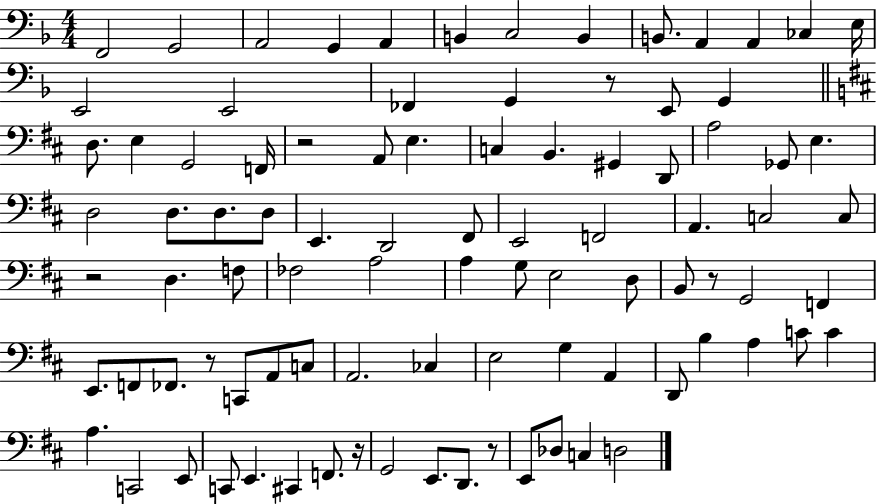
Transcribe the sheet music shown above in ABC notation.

X:1
T:
M:4/4
L:1/8
K:F clef=bass
F,,4 G,,4 | A,,4 G,,2 A,,2 | =B,,2 C,4 =B,,2 | =B,,3/2 A,,2 A,,2 _C,2 E,/2 |
E,,4 E,,4 | _F,,2 G,,2 z E,, G,,2 ||
K:D clef=bass
D,3/2 E,2 G,,4 =F,,/2 | z4 A,, E,3 | =C,2 B,,3 ^G,,2 D,, | A,4 _G,, E,3 |
D,4 D,3/2 D,3/2 D, | E,,3 D,,4 F,, | E,,4 =F,,4 | A,,3 =C,4 =C, |
z4 D,3 =F, | _F,4 A,4 | A,2 G, E,4 D, | B,, z G,,4 =F,,2 |
E,,3/2 =F,, _F,,3/2 z =C,, A,, =C, | A,,6 _C,2 | E,4 G,2 A,,2 | D,, B,2 A,2 =C =C2 |
A,3 =C,,4 E,, | =C,, E,,3 ^C,,2 =F,,3/2 z/2 | G,,4 E,,3/2 D,,3/2 z | E,, _D, =C,2 =D,4 |]